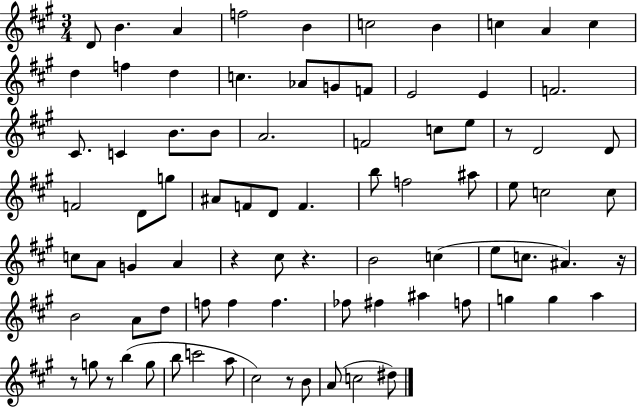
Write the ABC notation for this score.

X:1
T:
M:3/4
L:1/8
K:A
D B3 A2 | =f4 B2 | =c4 B2 | =c2 A2 =c2 |
d2 =f2 d2 | =c3 _A =G =F | E4 E2 | =F6 |
C3/2 =C2 B3/2 B | A6 | =F4 =c e | z D4 D |
=F4 D =g | ^A =F D =F3 | b =f4 ^a | e =c4 =c |
=c A =G2 A2 | z2 c z3 | B4 (=c2 | e =c3/2 ^A3) z/2 |
B4 A d | =f =f2 =f3 | _f ^f2 ^a2 =f | =g2 =g2 a2 |
z =g z (b2 =g | b =c'4 a | c4) z B | (A =c4 ^d) |]